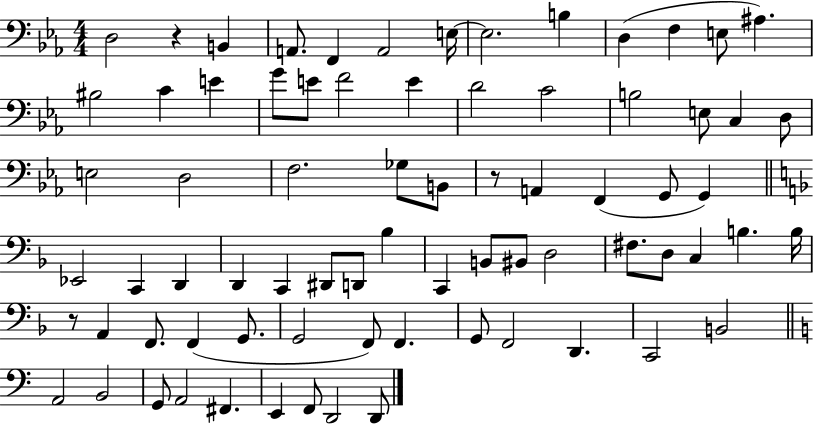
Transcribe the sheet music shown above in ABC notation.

X:1
T:
M:4/4
L:1/8
K:Eb clef=bass
D,4 z2 =B,,2 | =A,,3/2 F,,2 =A,,4 =E,/2- | =E,6 =B,2 | (D,2 F,2 =E, ^A,3) |
^B,4 C2 =E2 | G =E F4 =E2 | D4 C4 | =B,4 =E, C,2 D, |
=E,4 D,4 | F,6 _G, =B,, | z =A,,2 (F,,2 G,, G,,2) ||
K:F clef=bass
_E,,4 C,,2 D,,2 | D,,2 C,,2 ^D,, =D,, B,2 | C,,2 =B,, ^B,, D,4 | ^F,3/2 D, C,2 =B,3 =B,/2 |
z A,,2 F,,3/2 (F,,2 G,,3/2 | G,,4 F,,) F,,3 | G,, F,,4 D,,3 | C,,4 =B,,4 ||
K:Am clef=bass
A,,4 B,,4 | G,, A,,4 ^F,,3 | E,,2 F,, D,,4 D,, |]